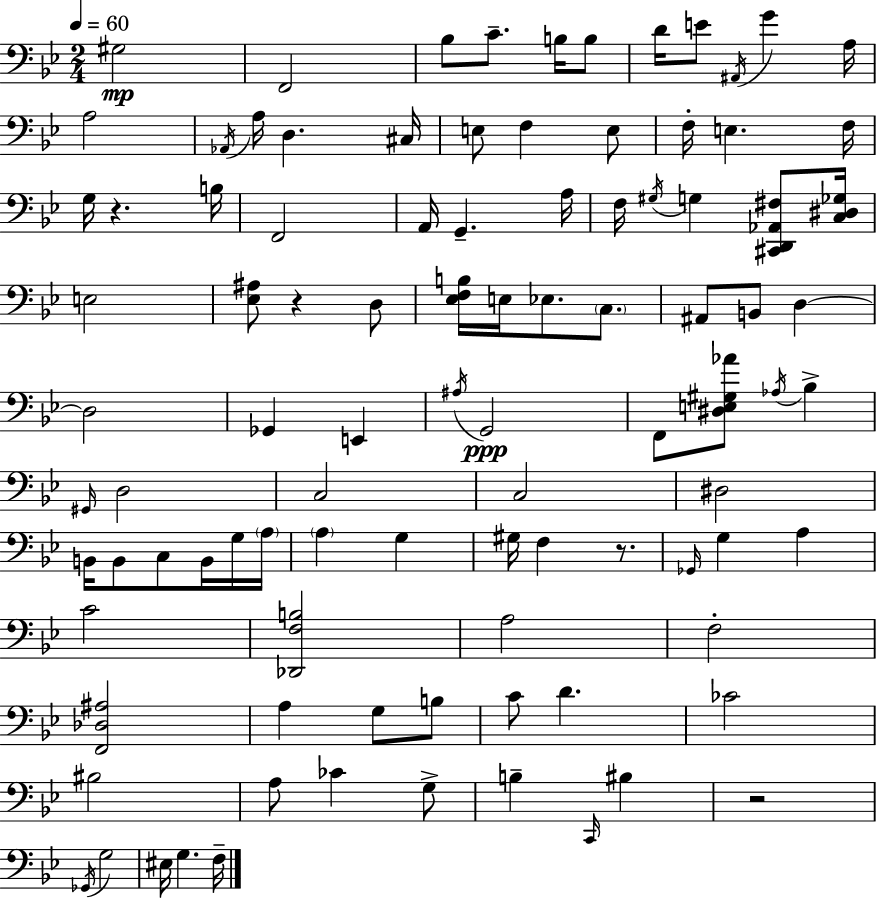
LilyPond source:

{
  \clef bass
  \numericTimeSignature
  \time 2/4
  \key g \minor
  \tempo 4 = 60
  gis2\mp | f,2 | bes8 c'8.-- b16 b8 | d'16 e'8 \acciaccatura { ais,16 } g'4 a16 | \break a2 | \acciaccatura { aes,16 } a16 d4. cis16 | e8 f4 e8 | f16-. e4. f16 | \break g16 r4. b16 | f,2 | a,16 g,4.-- a16 | f16 \acciaccatura { gis16 } g4 <cis, d, aes, fis>8 <c dis ges>16 | \break e2 | <ees ais>8 r4 d8 | <ees f b>16 e16 ees8. \parenthesize c8. | ais,8 b,8 d4~ | \break d2 | ges,4 e,4 | \acciaccatura { ais16 }\ppp g,2 | f,8 <dis e gis aes'>8 \acciaccatura { aes16 } bes4-> | \break \grace { gis,16 } d2 | c2 | c2 | dis2 | \break b,16 b,8 c8 b,16 g16 \parenthesize a16 | \parenthesize a4 g4 | gis16 f4 r8. | \grace { ges,16 } g4 a4 | \break c'2 | <des, f b>2 | a2 | f2-. | \break <f, des ais>2 | a4 g8 b8 | c'8 d'4. | ces'2 | \break bis2 | a8 ces'4 g8-> | b4-- \grace { c,16 } bis4 | r2 | \break \acciaccatura { ges,16 } g2 | eis16 g4. f16-- | \bar "|."
}